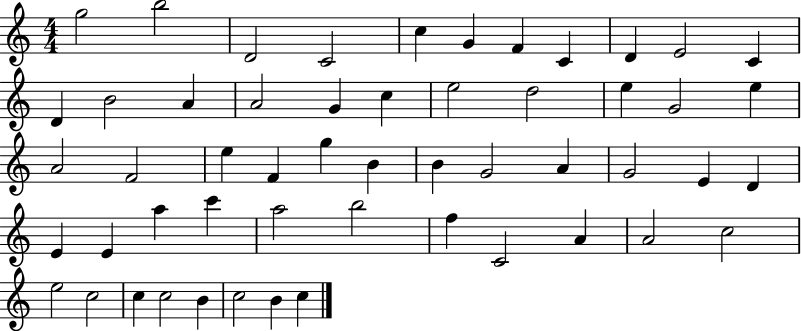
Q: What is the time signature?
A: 4/4